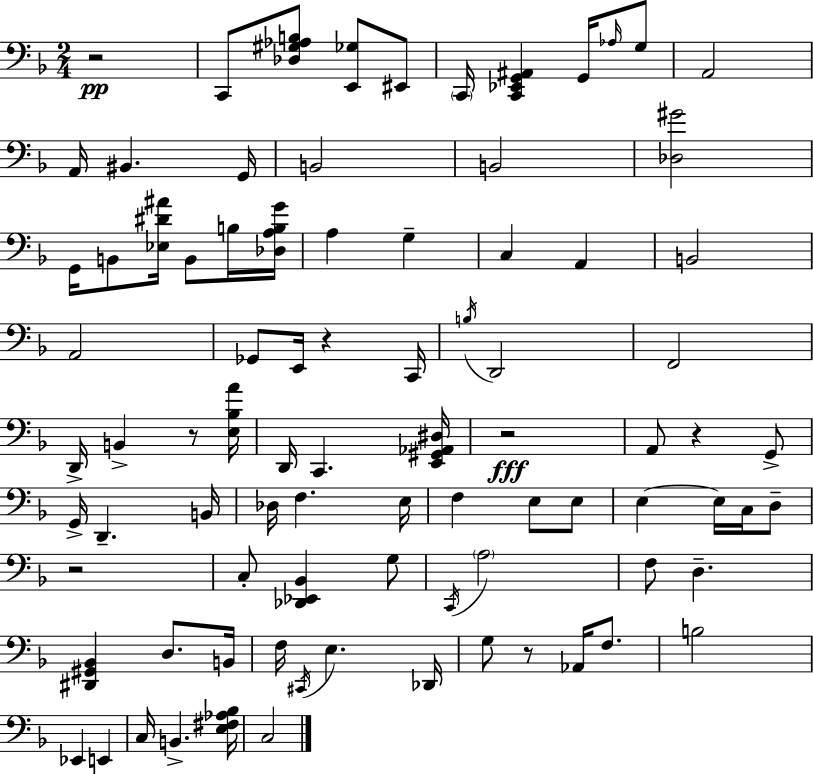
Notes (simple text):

R/h C2/e [Db3,G#3,Ab3,B3]/e [E2,Gb3]/e E#2/e C2/s [C2,Eb2,G2,A#2]/q G2/s {Ab3/s} G3/e A2/h A2/s B#2/q. G2/s B2/h B2/h [Db3,G#4]/h G2/s B2/e [Eb3,D#4,A#4]/s B2/e B3/s [Db3,A3,B3,G4]/s A3/q G3/q C3/q A2/q B2/h A2/h Gb2/e E2/s R/q C2/s {B3/s} D2/h F2/h D2/s B2/q R/e [E3,Bb3,A4]/s D2/s C2/q. [E2,G#2,Ab2,D#3]/s R/h A2/e R/q G2/e G2/s D2/q. B2/s Db3/s F3/q. E3/s F3/q E3/e E3/e E3/q E3/s C3/s D3/e R/h C3/e [Db2,Eb2,Bb2]/q G3/e {C2/s} A3/h F3/e D3/q. [D#2,G#2,Bb2]/q D3/e. B2/s F3/s {C#2/s} E3/q. Db2/s G3/e R/e Ab2/s F3/e. B3/h Eb2/q E2/q C3/s B2/q. [E3,F#3,Ab3,Bb3]/s C3/h